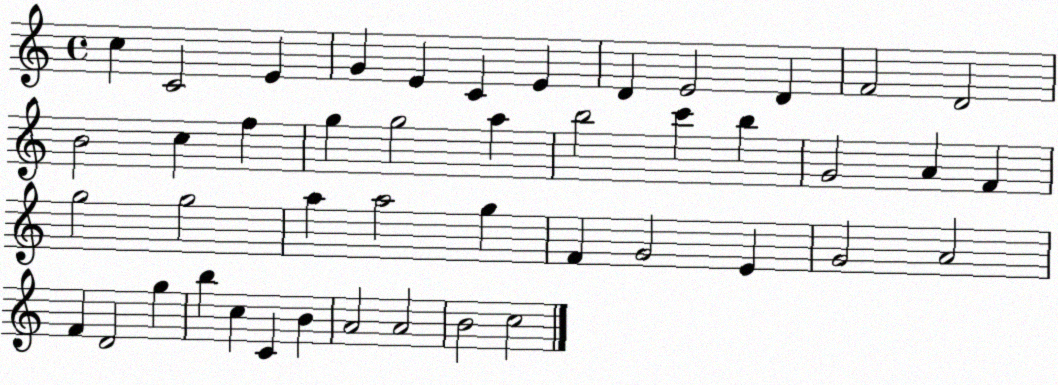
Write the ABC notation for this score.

X:1
T:
M:C
L:1/8
K:C
c2 C4 E2 | G2 E2 C2 E2 | D2 E4 D2 | F4 D4 |
B4 c2 f2 | g2 g4 a2 | b4 c'2 b2 | G4 A2 F2 |
g4 g4 | a2 a4 g2 | F2 G4 E2 | G4 A4 |
F2 D4 g2 | b2 c2 C2 B2 | A4 A4 | B4 c4 |]